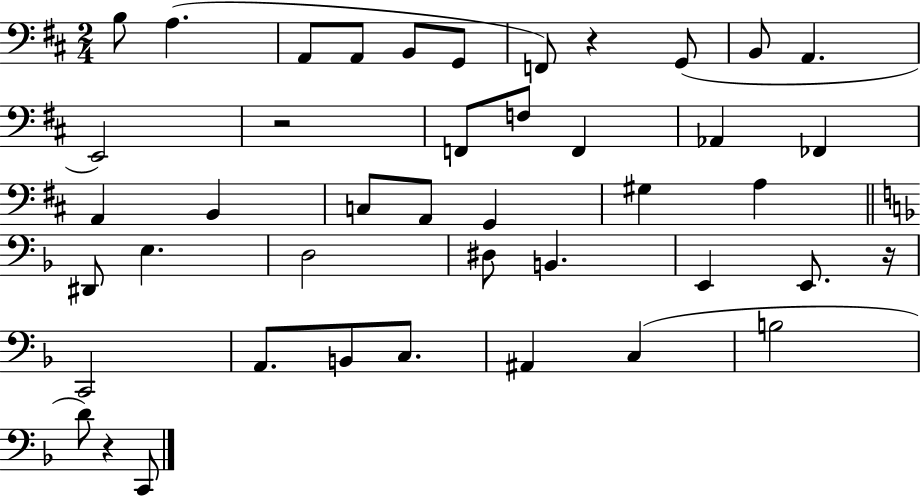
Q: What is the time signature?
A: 2/4